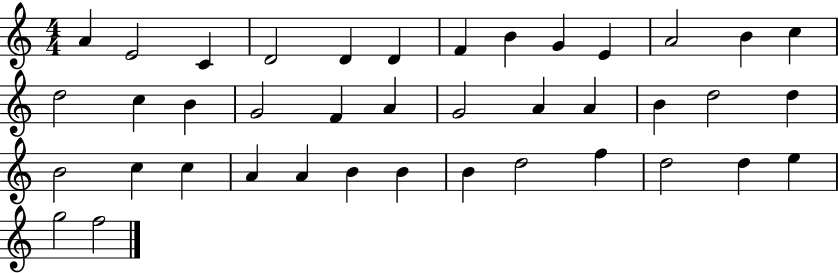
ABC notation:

X:1
T:
M:4/4
L:1/8
K:C
A2 E4 C2 | D4 D2 D2 | F2 B2 G2 E2 | A4 B2 c2 |
d4 c2 B2 | G4 F2 A2 | G4 A2 A2 | B2 d4 d2 |
B4 c2 c2 | A2 A2 B2 B2 | B2 d4 f2 | d4 d2 e2 |
g4 f4 |]